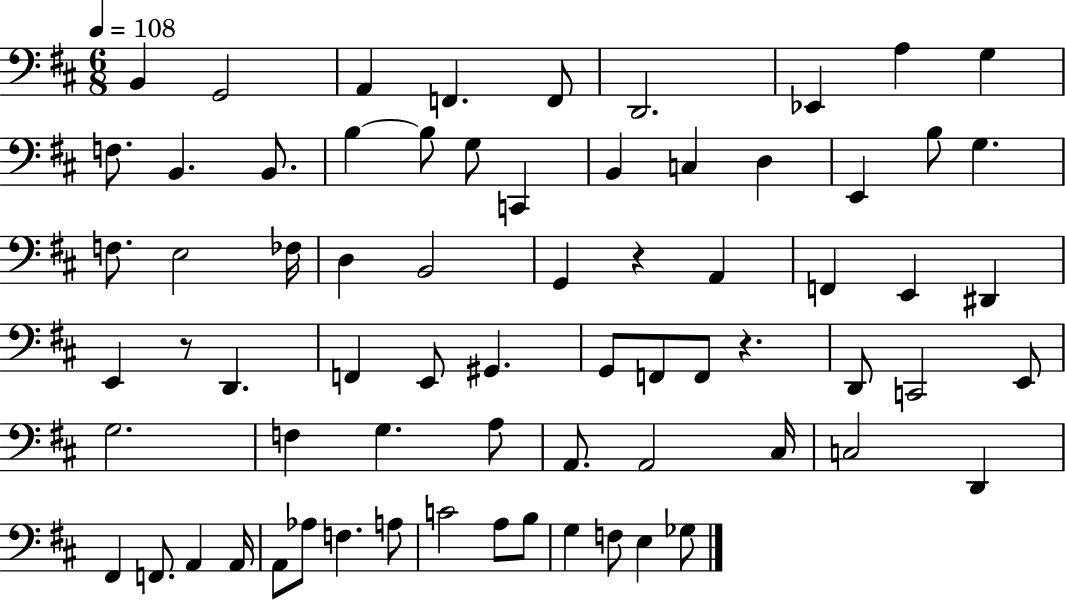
B2/q G2/h A2/q F2/q. F2/e D2/h. Eb2/q A3/q G3/q F3/e. B2/q. B2/e. B3/q B3/e G3/e C2/q B2/q C3/q D3/q E2/q B3/e G3/q. F3/e. E3/h Fb3/s D3/q B2/h G2/q R/q A2/q F2/q E2/q D#2/q E2/q R/e D2/q. F2/q E2/e G#2/q. G2/e F2/e F2/e R/q. D2/e C2/h E2/e G3/h. F3/q G3/q. A3/e A2/e. A2/h C#3/s C3/h D2/q F#2/q F2/e. A2/q A2/s A2/e Ab3/e F3/q. A3/e C4/h A3/e B3/e G3/q F3/e E3/q Gb3/e